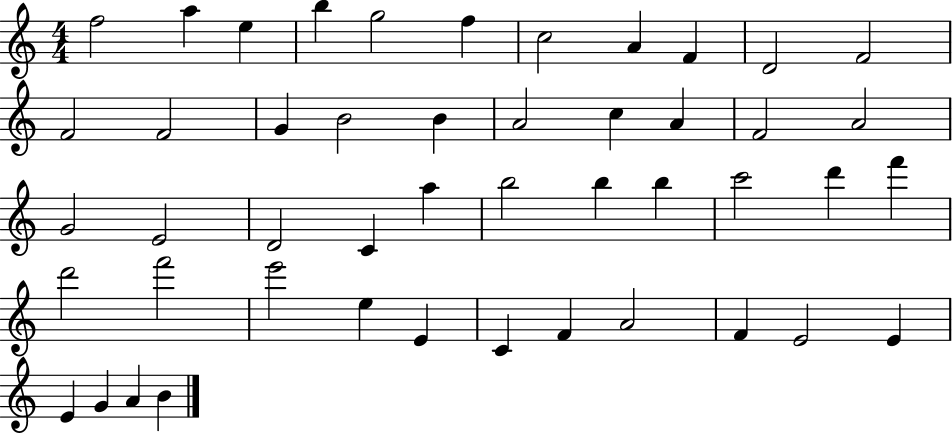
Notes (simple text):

F5/h A5/q E5/q B5/q G5/h F5/q C5/h A4/q F4/q D4/h F4/h F4/h F4/h G4/q B4/h B4/q A4/h C5/q A4/q F4/h A4/h G4/h E4/h D4/h C4/q A5/q B5/h B5/q B5/q C6/h D6/q F6/q D6/h F6/h E6/h E5/q E4/q C4/q F4/q A4/h F4/q E4/h E4/q E4/q G4/q A4/q B4/q